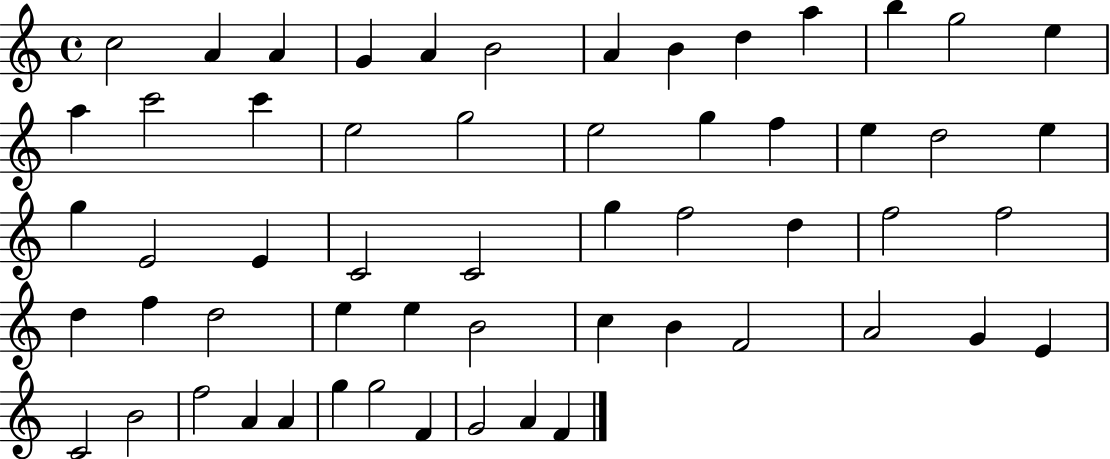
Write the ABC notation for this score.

X:1
T:
M:C
L:1/8
K:C
c4 A2 A2 | G2 A2 B4 | A2 B2 d2 a2 | b2 g4 e2 |
a2 c'4 c'2 | e4 g4 | e4 g2 f2 | e2 d4 e2 |
g2 E4 E2 | C4 C4 | g2 f4 d2 | f4 f4 |
d2 f2 d4 | e2 e2 B4 | c2 B2 F4 | A4 G2 E2 |
C4 B4 | f4 A2 A2 | g2 g4 F2 | G4 A2 F2 |]